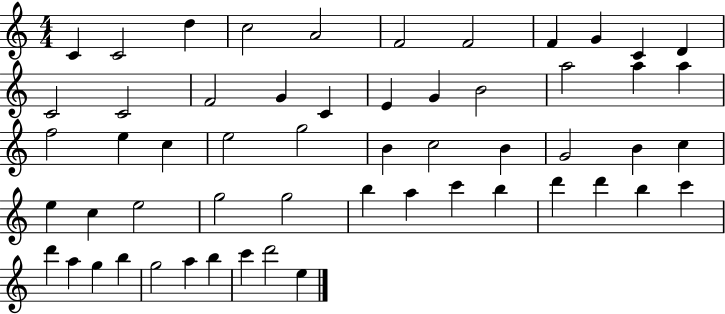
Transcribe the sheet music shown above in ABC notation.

X:1
T:
M:4/4
L:1/8
K:C
C2 C4 d2 | c4 A4 | F4 F4 | F2 G2 C2 D2 |
C4 C4 | F4 G2 C2 | E2 G2 B4 | a4 a2 a2 |
f4 e2 c2 | e4 g4 | B2 c4 B2 | G4 B2 c2 |
e2 c2 e4 | g4 g4 | b2 a2 c'2 b2 | d'2 d'2 b2 c'2 |
d'2 a2 g2 b2 | g4 a2 b2 | c'2 d'4 e2 |]